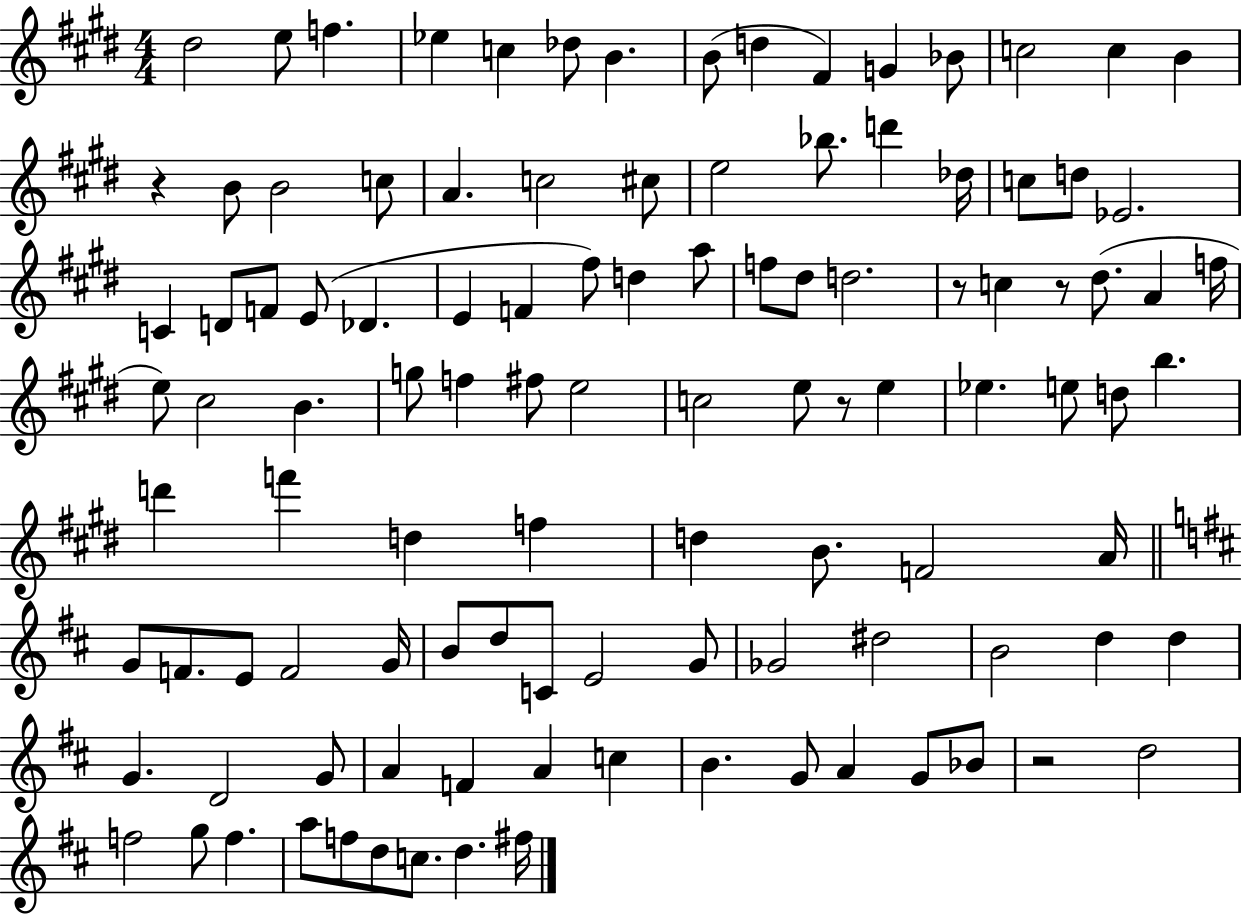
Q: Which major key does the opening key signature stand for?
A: E major